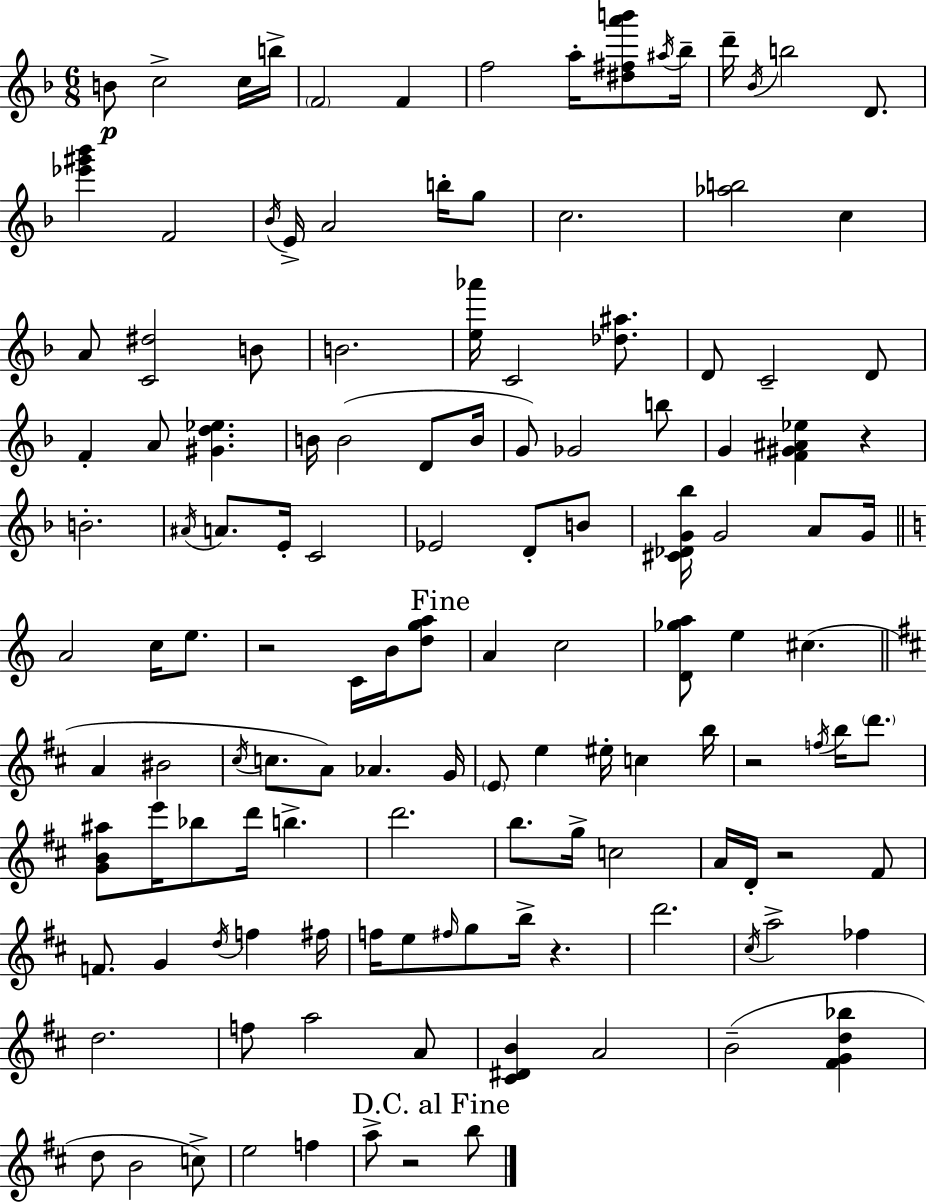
B4/e C5/h C5/s B5/s F4/h F4/q F5/h A5/s [D#5,F#5,A6,B6]/e {A#5/s} Bb5/s D6/s {Bb4/s} B5/h D4/e. [Eb6,G#6,Bb6]/q F4/h {Bb4/s} E4/s A4/h B5/s G5/e C5/h. [Ab5,B5]/h C5/q A4/e [C4,D#5]/h B4/e B4/h. [E5,Ab6]/s C4/h [Db5,A#5]/e. D4/e C4/h D4/e F4/q A4/e [G#4,D5,Eb5]/q. B4/s B4/h D4/e B4/s G4/e Gb4/h B5/e G4/q [F4,G#4,A#4,Eb5]/q R/q B4/h. {A#4/s} A4/e. E4/s C4/h Eb4/h D4/e B4/e [C#4,Db4,G4,Bb5]/s G4/h A4/e G4/s A4/h C5/s E5/e. R/h C4/s B4/s [D5,G5,A5]/e A4/q C5/h [D4,Gb5,A5]/e E5/q C#5/q. A4/q B#4/h {C#5/s} C5/e. A4/e Ab4/q. G4/s E4/e E5/q E#5/s C5/q B5/s R/h {F5/s} B5/s D6/e. [G4,B4,A#5]/e E6/s Bb5/e D6/s B5/q. D6/h. B5/e. G5/s C5/h A4/s D4/s R/h F#4/e F4/e. G4/q {D5/s} F5/q F#5/s F5/s E5/e {F#5/s} G5/e B5/s R/q. D6/h. {C#5/s} A5/h Fb5/q D5/h. F5/e A5/h A4/e [C#4,D#4,B4]/q A4/h B4/h [F#4,G4,D5,Bb5]/q D5/e B4/h C5/e E5/h F5/q A5/e R/h B5/e